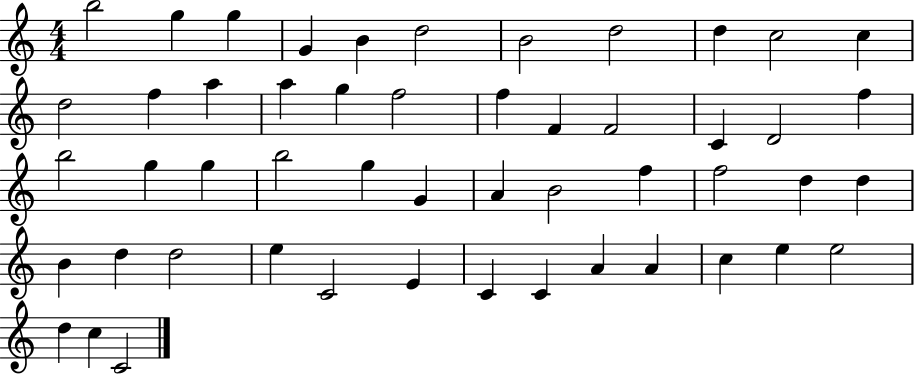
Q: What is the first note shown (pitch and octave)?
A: B5